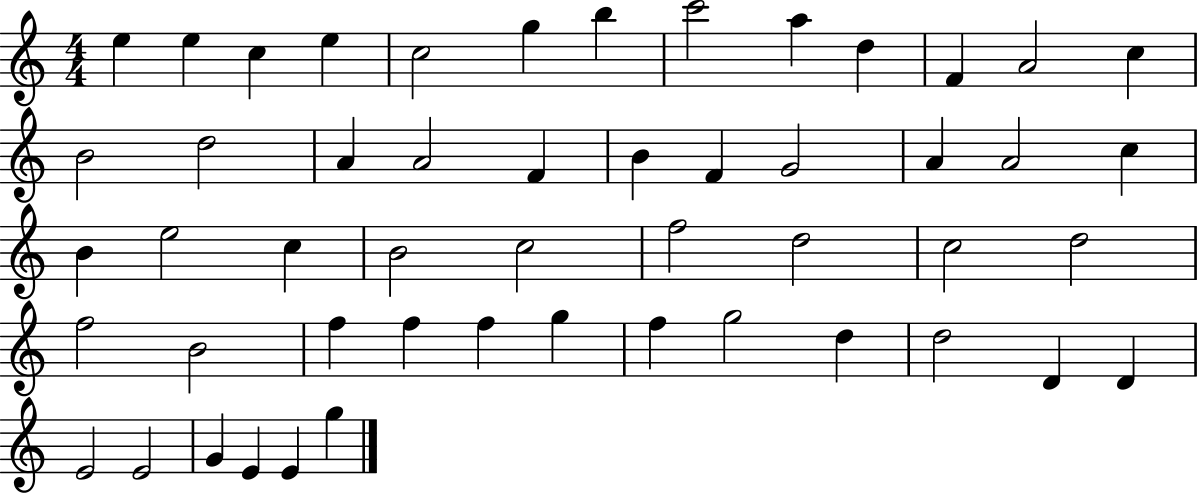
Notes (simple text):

E5/q E5/q C5/q E5/q C5/h G5/q B5/q C6/h A5/q D5/q F4/q A4/h C5/q B4/h D5/h A4/q A4/h F4/q B4/q F4/q G4/h A4/q A4/h C5/q B4/q E5/h C5/q B4/h C5/h F5/h D5/h C5/h D5/h F5/h B4/h F5/q F5/q F5/q G5/q F5/q G5/h D5/q D5/h D4/q D4/q E4/h E4/h G4/q E4/q E4/q G5/q